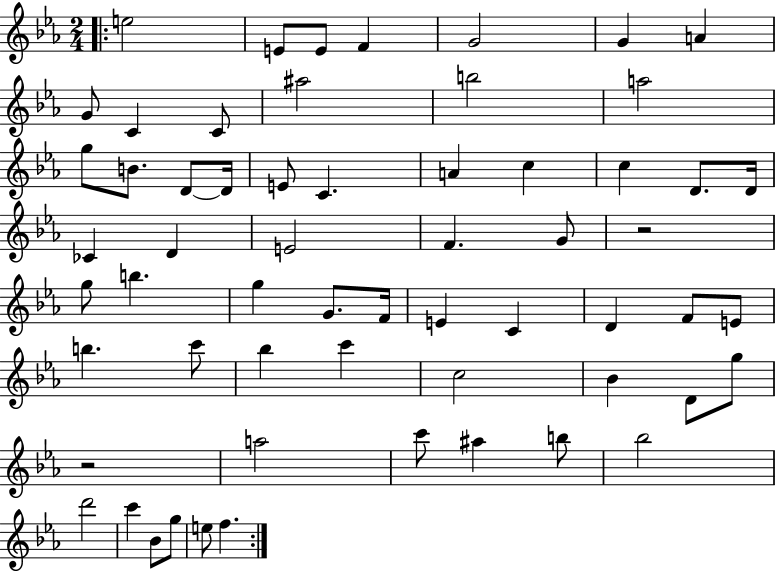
E5/h E4/e E4/e F4/q G4/h G4/q A4/q G4/e C4/q C4/e A#5/h B5/h A5/h G5/e B4/e. D4/e D4/s E4/e C4/q. A4/q C5/q C5/q D4/e. D4/s Cb4/q D4/q E4/h F4/q. G4/e R/h G5/e B5/q. G5/q G4/e. F4/s E4/q C4/q D4/q F4/e E4/e B5/q. C6/e Bb5/q C6/q C5/h Bb4/q D4/e G5/e R/h A5/h C6/e A#5/q B5/e Bb5/h D6/h C6/q Bb4/e G5/e E5/e F5/q.